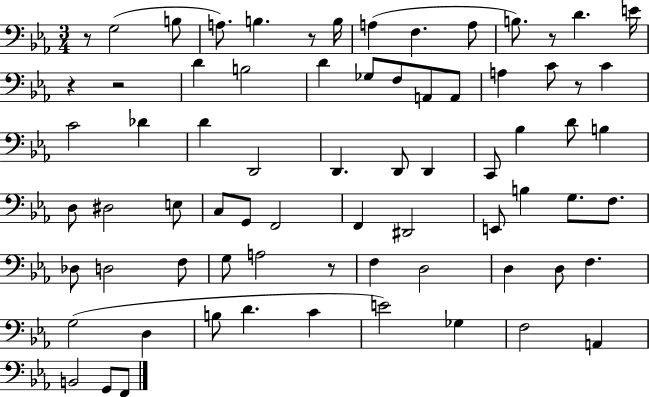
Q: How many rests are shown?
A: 7